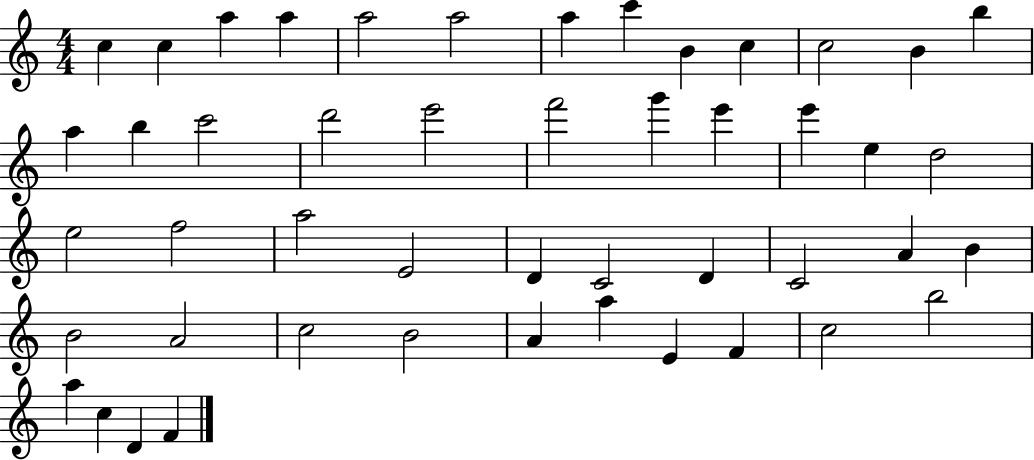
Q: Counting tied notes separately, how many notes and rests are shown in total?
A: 48